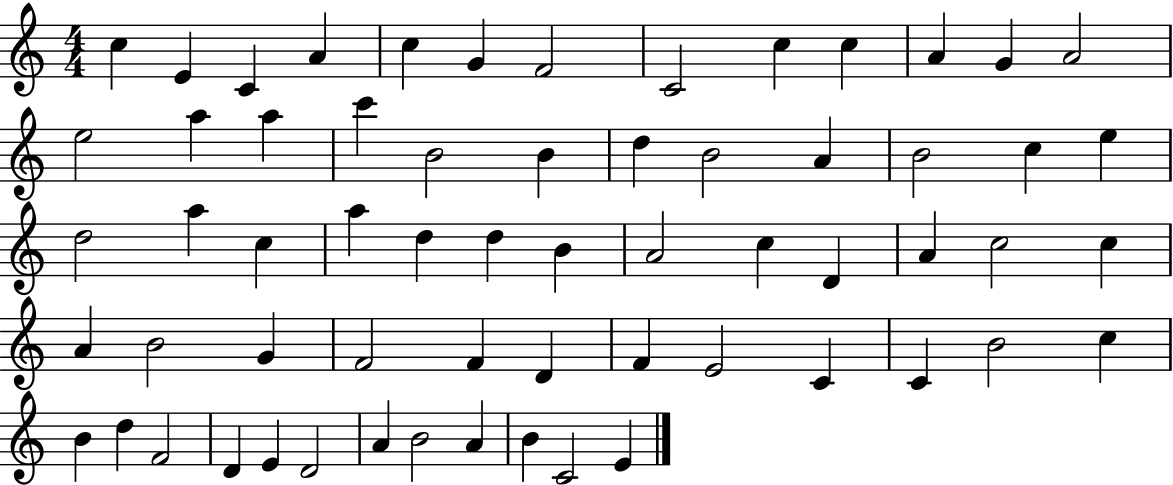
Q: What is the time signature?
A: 4/4